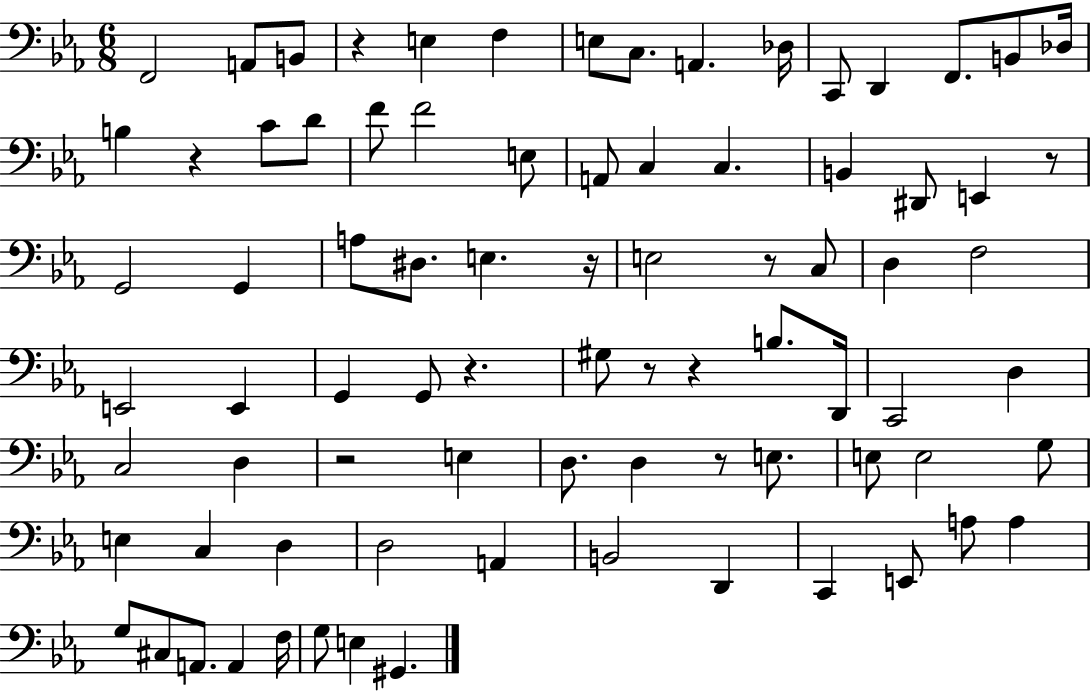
X:1
T:
M:6/8
L:1/8
K:Eb clef=bass
F,,4 =A,, =B,, | z2 =E,2 F,2 | =E, C,3/2 =A,,3 _D,/2 | C,, D,,2 F,,3/2 =B,, _D,/2 |
=B,2 z2 C D | F F4 =E, | =A,, C,2 C,3 | =B,,2 ^D,, =E,,2 z |
G,,4 G,,2 | =A, ^D,3/2 =E,3 z/2 | =E,4 z C, | D,2 F,4 |
=E,,4 =E,,2 | G,,2 G,, z3 | ^G, z z2 =B,3/2 D,,/2 | C,,4 D,2 |
C,4 D,2 | z4 =E,2 | D,3/2 D,2 z =E,3/2 | =E, =E,4 G, |
=E,2 C,2 D,2 | D,4 =A,,2 | =B,,4 D,,2 | C,,2 =E,, =A, =A,2 |
G, ^C, =A,,3/2 =A,,2 F,/2 | G, =E,2 ^G,,3 |]